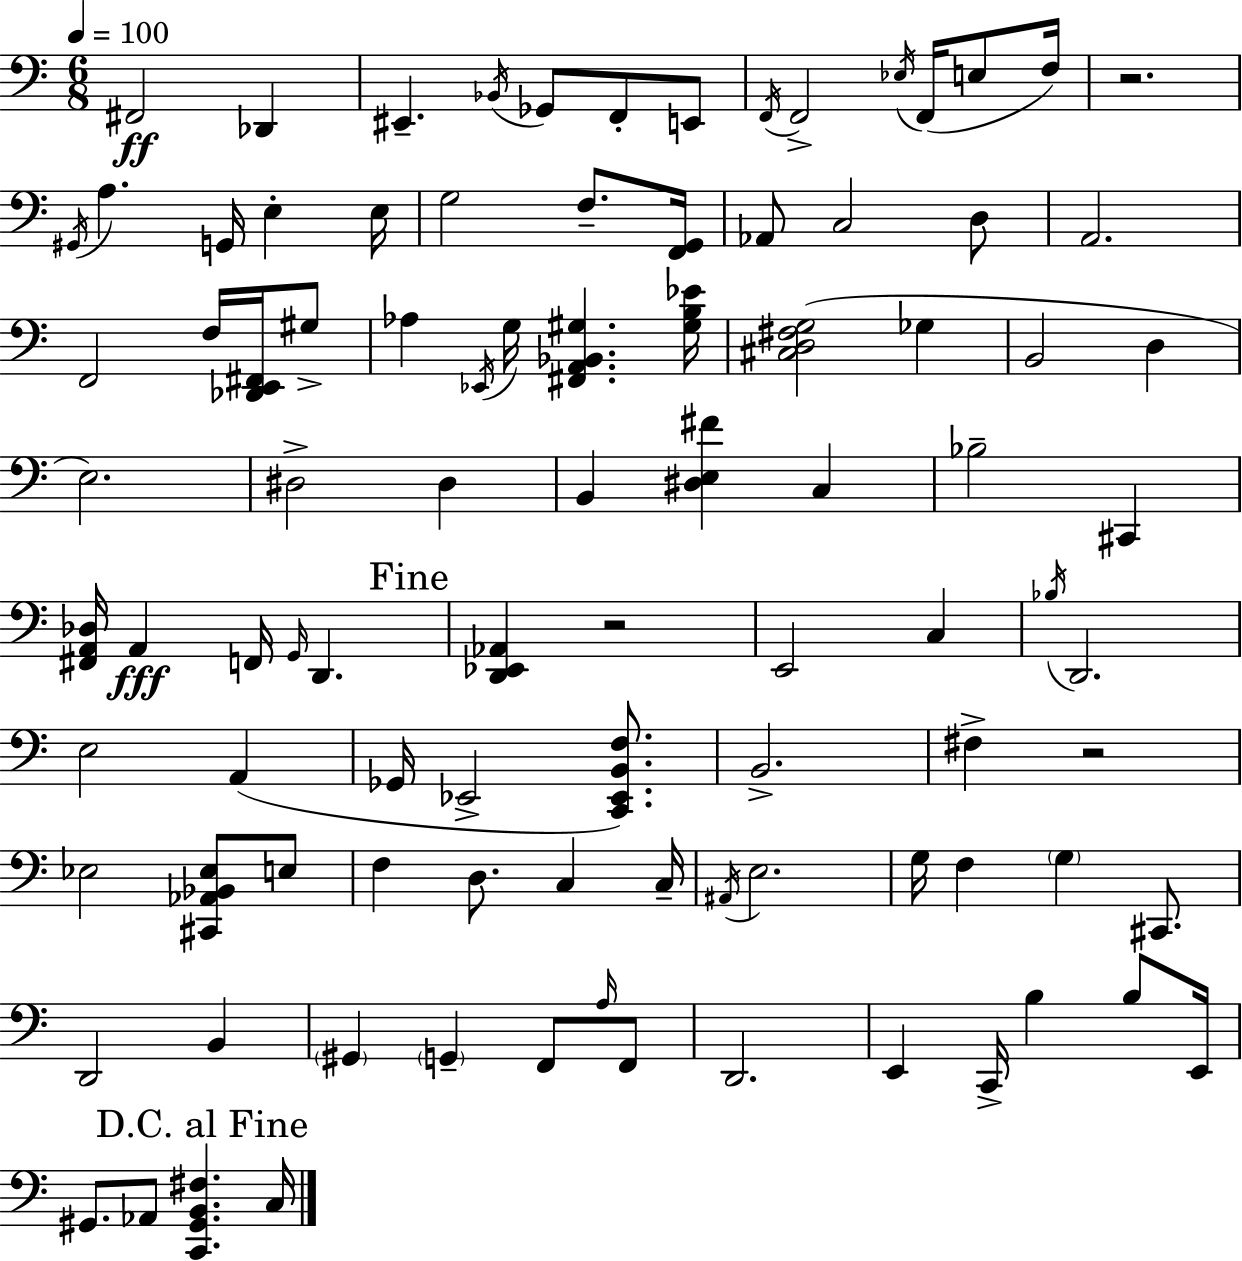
X:1
T:
M:6/8
L:1/8
Q:1/4=100
K:C clef=bass
!ff!^F,,4 _D,,2 | !tenuto!^E,,3 {/_B,,/2} _G,, .F,, =E,, | {/F,,/2} !accent!F,,4 {/_E,/2} (F,,/2 =E, F,/2) | z6 |
{/^G,,/2} A,3 =G,,/2 .E,2 E,/2 | G,4 !tenuto!F,3/2 [F,,G,,]/2 | _A,, C,4 D, | A,,6 |
F,,4 F,/2 [_D,,E,,^F,,]/2 !accent!^G, | _A,2 {/_E,,/2} G,/2 [^F,,=A,,_B,,^G,]3 [^G,=B,_E]/2 | ([^C,D,^F,G,]4 _G,2 | B,,4 D,2 |
E,6) | !accent!^D,4 ^D,2 | B,,2 [^D,E,^F]2 C,2 | !tenuto!_B,4 ^C,,2 |
[^F,,A,,_D,]/2 !fff!A,,2 =F,,/2 {G,,/2} =D,,3 "^Fine"| [D,,_E,,_A,,]2 z4 | E,,4 C,2 | {/_B,/2} D,,6 |
E,4 (A,,2 | _G,,/2 !accent!_E,,4 [C,,_E,,B,,F,]3/2) | !accent!B,,6 | !accent!^F,2 z4 |
_E,4 [^C,,_A,,_B,,_E,] =E, | F,2 D,3/2 C,2 !tenuto!C,/2 | {/^A,,/2} E,6 | G,/2 F,2 G,2 ^C,,3/2 |
D,,4 B,,2 | ^G,,2 !tenuto!=G,,2 F,, {A,/2} F,, | D,,6 | E,,2 !accent!C,,/2 B,2 B, E,,/2 |
^G,,3/2 _A,, [C,,^G,,B,,^F,]3 C,/2 "^D.C. al Fine"|]